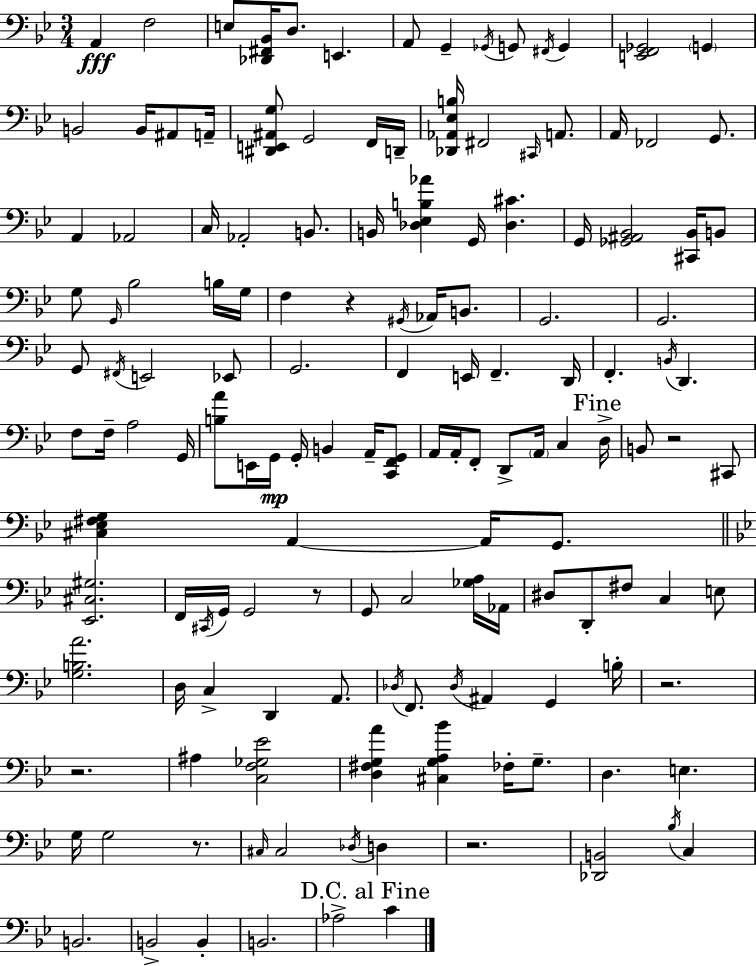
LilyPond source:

{
  \clef bass
  \numericTimeSignature
  \time 3/4
  \key g \minor
  a,4\fff f2 | e8 <des, fis, bes,>16 d8. e,4. | a,8 g,4-- \acciaccatura { ges,16 } g,8 \acciaccatura { fis,16 } g,4 | <e, f, ges,>2 \parenthesize g,4 | \break b,2 b,16 ais,8 a,16-- | <dis, e, ais, g>8 g,2 f,16 d,16-- | <des, aes, ees b>16 fis,2 \grace { cis,16 } a,8. | a,16 fes,2 g,8. | \break a,4 aes,2 | c16 aes,2-. b,8. | b,16 <des ees b aes'>4 g,16 <des cis'>4. | g,16 <ges, ais, bes,>2 <cis, bes,>16 b,8 | \break g8 \grace { g,16 } bes2 b16 g16 | f4 r4 \acciaccatura { gis,16 } aes,16 b,8. | g,2. | g,2. | \break g,8 \acciaccatura { fis,16 } e,2 ees,8 | g,2. | f,4 e,16 f,4.-- d,16 | f,4.-. \acciaccatura { b,16 } d,4. | \break f8 f16-- a2 g,16 | <b a'>8 e,16 g,16\mp g,16-. b,4 a,16-- <c, f, g,>8 | a,16 a,16-. f,8-. d,8-> \parenthesize a,16 c4 d16-> | \once \override Score.RehearsalMark.break-visibility = #begin-of-line-invisible \once \override Score.RehearsalMark.self-alignment-X = #RIGHT \mark "Fine" b,8 r2 cis,8 | \break <cis ees fis g>4 a,4~ a,16 g,8. | \bar "||" \break \key g \minor <ees, cis gis>2. | f,16 \acciaccatura { cis,16 } g,16 g,2 r8 | g,8 c2 <ges a>16 aes,16 | dis8 d,8-. fis8 c4 e8 | \break <g b a'>2. | d16 c4-> d,4 a,8. | \acciaccatura { des16 } f,8. \acciaccatura { des16 } ais,4 g,4 b16-. | r2. | \break r2. | ais4 <c f ges ees'>2 | <d fis g a'>4 <cis g a bes'>4 fes16-. g8.-- | d4. e4. | \break g16 g2 r8. | \grace { cis16 } cis2 \acciaccatura { des16 } d4 | r2. | <des, b,>2 \acciaccatura { bes16 } c4 | \break b,2. | b,2-> b,4-. | b,2. | aes2-> c'4 | \break \once \override Score.RehearsalMark.break-visibility = #begin-of-line-invisible \once \override Score.RehearsalMark.self-alignment-X = #RIGHT \mark "D.C. al Fine" \bar "|."
}